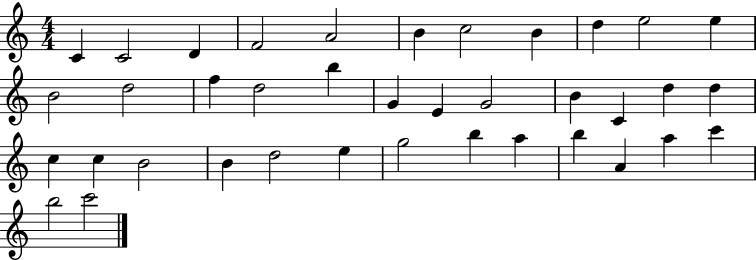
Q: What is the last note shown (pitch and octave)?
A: C6